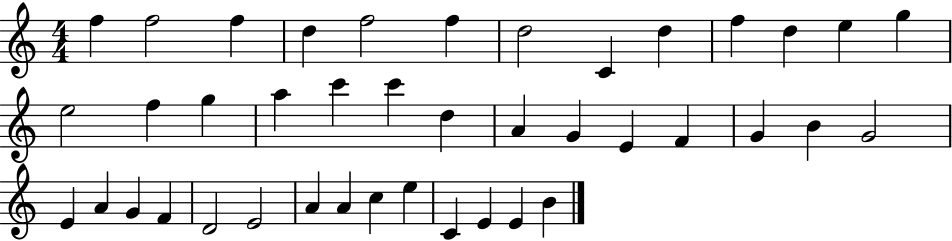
X:1
T:
M:4/4
L:1/8
K:C
f2 f4 f2 | d2 f4 f2 | d4 C2 d2 | f2 d2 e2 g2 |
e4 f2 g2 | a2 c'2 c'2 d2 | A2 G2 E2 F2 | G2 B2 G4 |
E2 A2 G2 F2 | D4 E4 | A2 A2 c2 e2 | C2 E2 E2 B2 |]